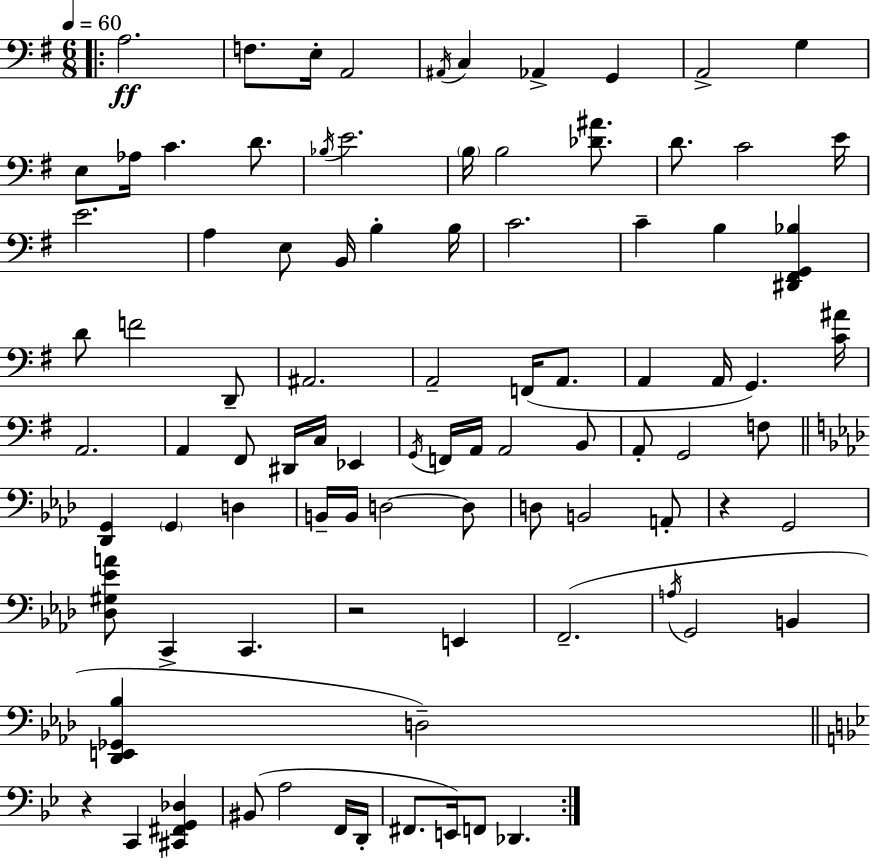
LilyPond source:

{
  \clef bass
  \numericTimeSignature
  \time 6/8
  \key e \minor
  \tempo 4 = 60
  \repeat volta 2 { \bar ".|:" a2.\ff | f8. e16-. a,2 | \acciaccatura { ais,16 } c4 aes,4-> g,4 | a,2-> g4 | \break e8 aes16 c'4. d'8. | \acciaccatura { bes16 } e'2. | \parenthesize b16 b2 <des' ais'>8. | d'8. c'2 e'16 | \break e'2. | a4 e8 b,16 b4-. b16 | c'2. | c'4-- b4 <dis, fis, g, bes>4 | \break d'8 f'2 d,8-- | ais,2. | a,2-- f,16( a,8. | a,4 a,16 g,4.) <c' ais'>16 | \break a,2. | a,4 fis,8 dis,16 c16 ees,4 | \acciaccatura { g,16 } f,16 a,16 a,2 b,8 | a,8-. g,2 f8 | \break \bar "||" \break \key f \minor <des, g,>4 \parenthesize g,4 d4 | b,16-- b,16 d2~ d8 | d8 b,2 a,8-. | r4 g,2 | \break <des gis ees' a'>8 c,4-> c,4. | r2 e,4 | f,2.--( | \acciaccatura { a16 } g,2 b,4 | \break <des, e, ges, bes>4 d2--) | \bar "||" \break \key g \minor r4 c,4 <cis, fis, g, des>4 | bis,8( a2 f,16 d,16-. | fis,8. e,16) f,8 des,4. | }
}